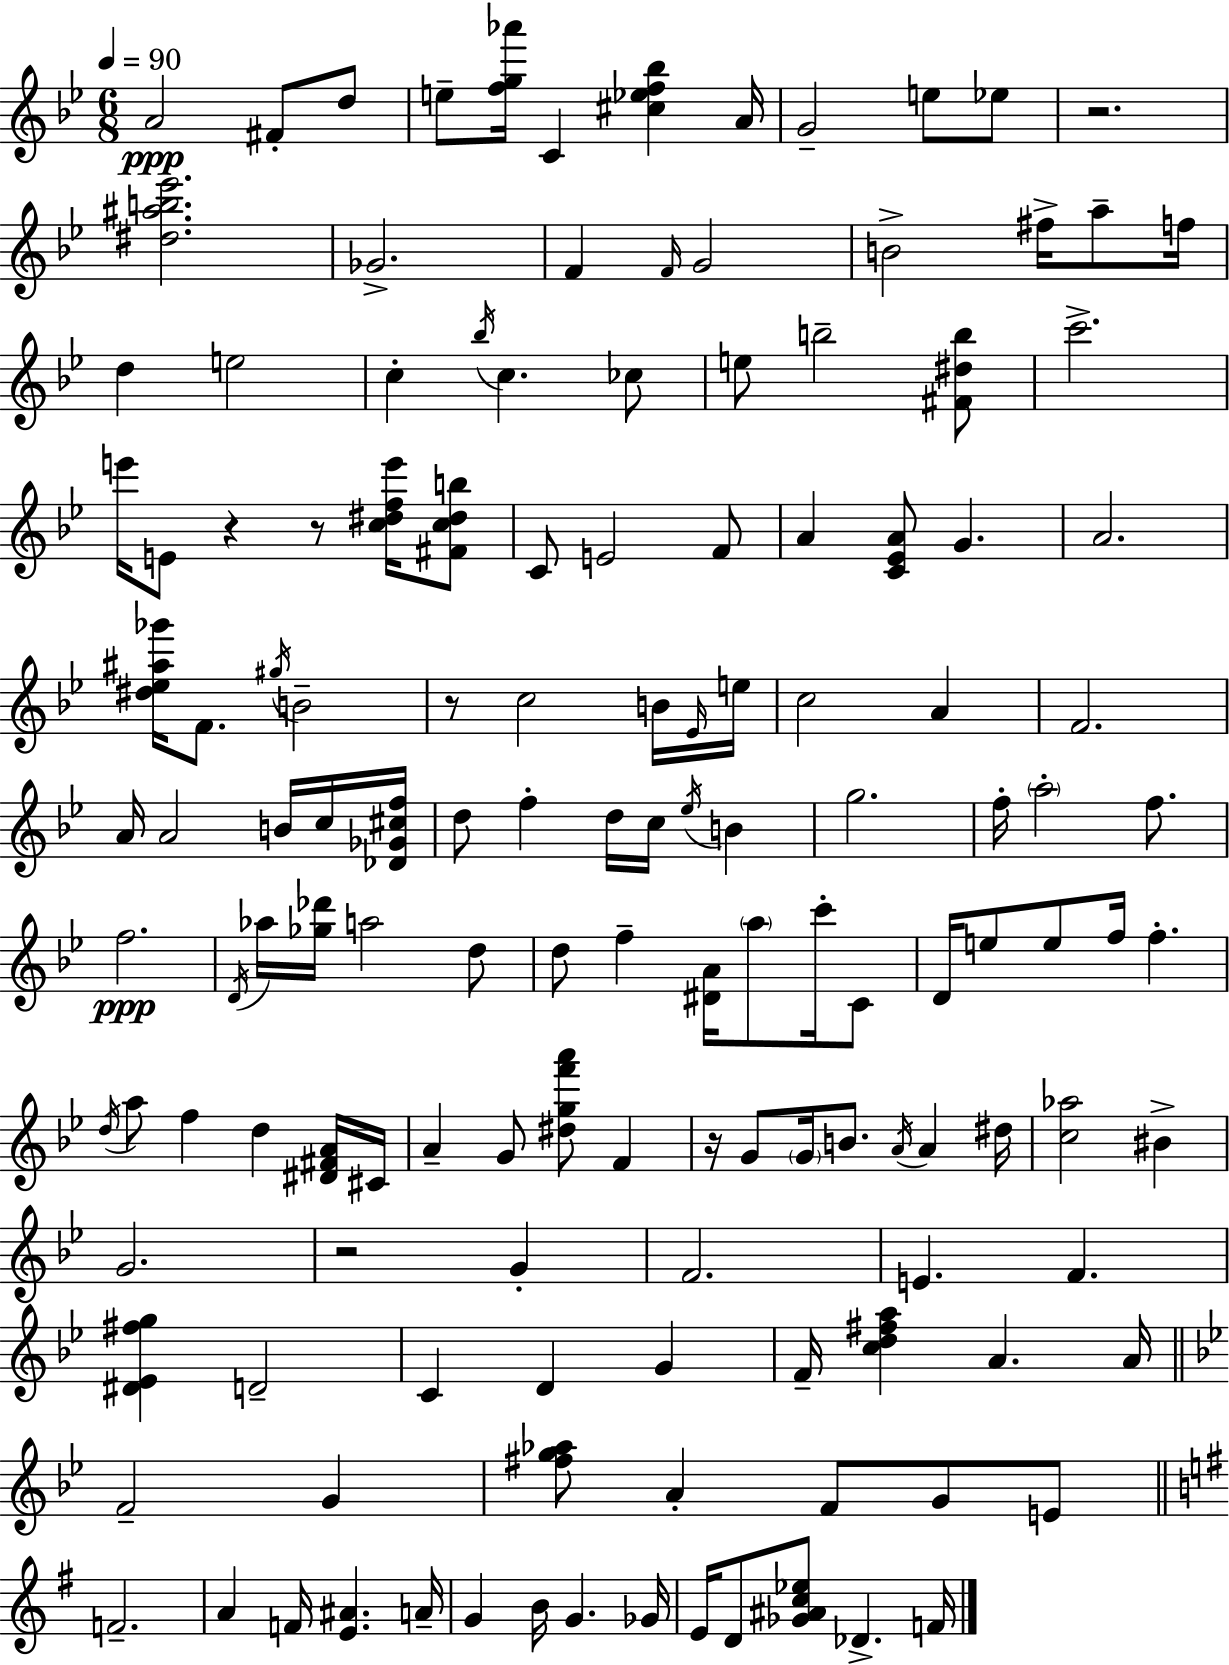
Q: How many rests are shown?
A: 6